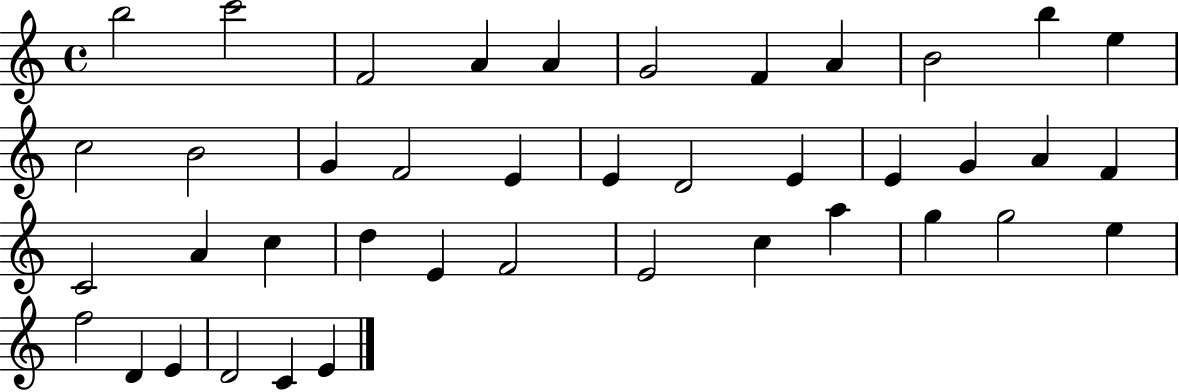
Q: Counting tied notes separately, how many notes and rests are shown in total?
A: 41